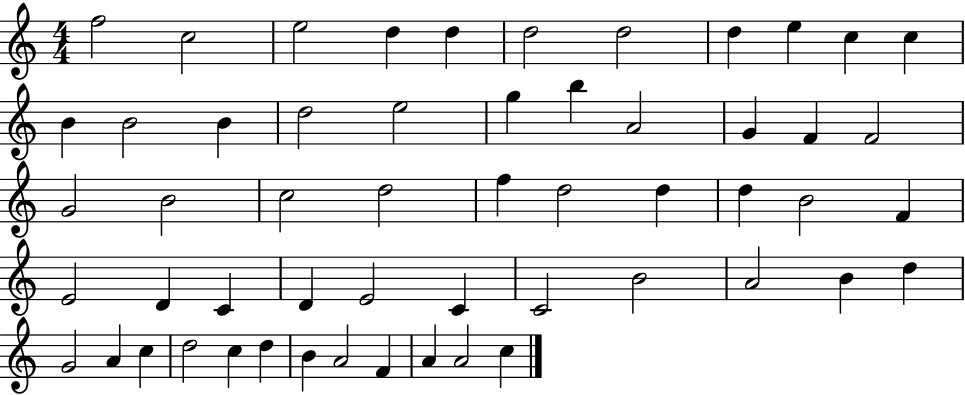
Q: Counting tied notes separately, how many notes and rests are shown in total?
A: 55